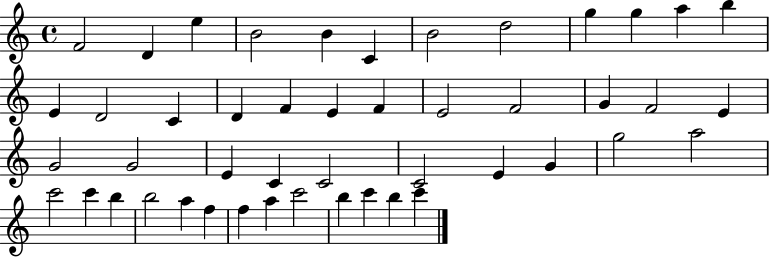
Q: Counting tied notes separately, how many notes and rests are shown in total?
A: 47